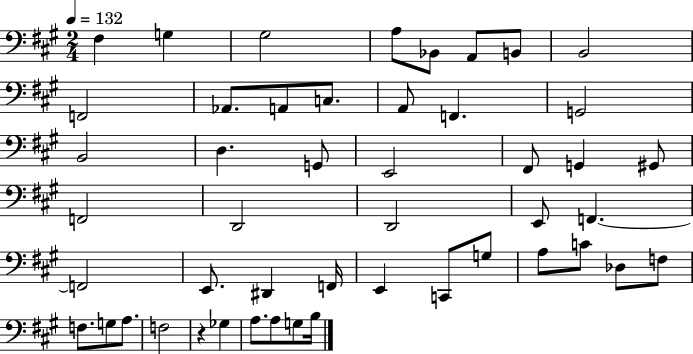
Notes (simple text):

F#3/q G3/q G#3/h A3/e Bb2/e A2/e B2/e B2/h F2/h Ab2/e. A2/e C3/e. A2/e F2/q. G2/h B2/h D3/q. G2/e E2/h F#2/e G2/q G#2/e F2/h D2/h D2/h E2/e F2/q. F2/h E2/e. D#2/q F2/s E2/q C2/e G3/e A3/e C4/e Db3/e F3/e F3/e. G3/e A3/e. F3/h R/q Gb3/q A3/e. A3/e G3/e B3/s